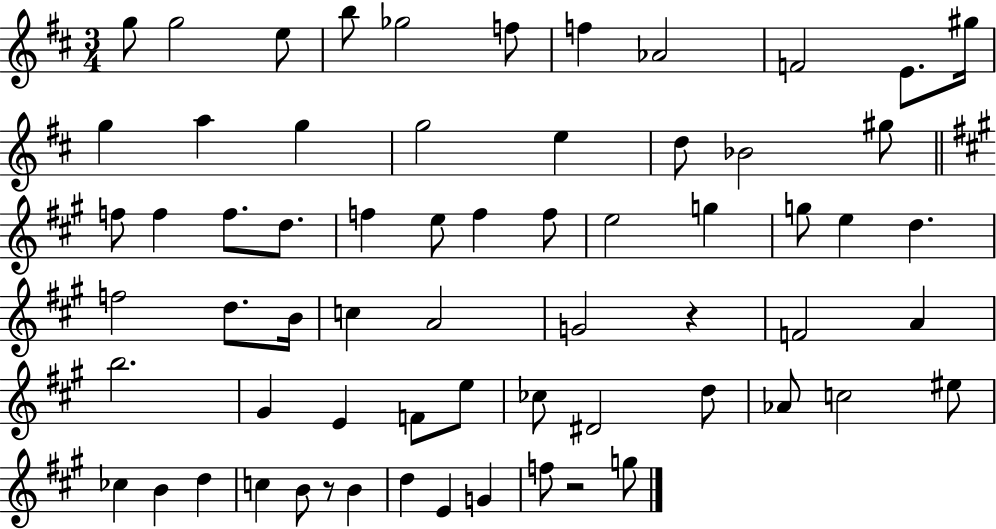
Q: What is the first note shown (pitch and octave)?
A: G5